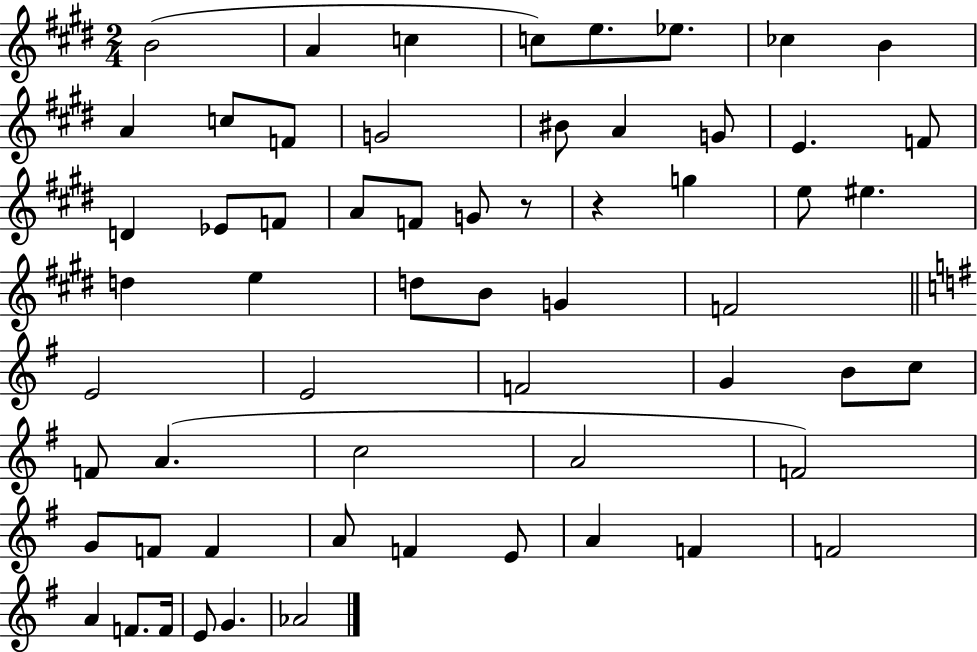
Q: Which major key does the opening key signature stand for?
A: E major